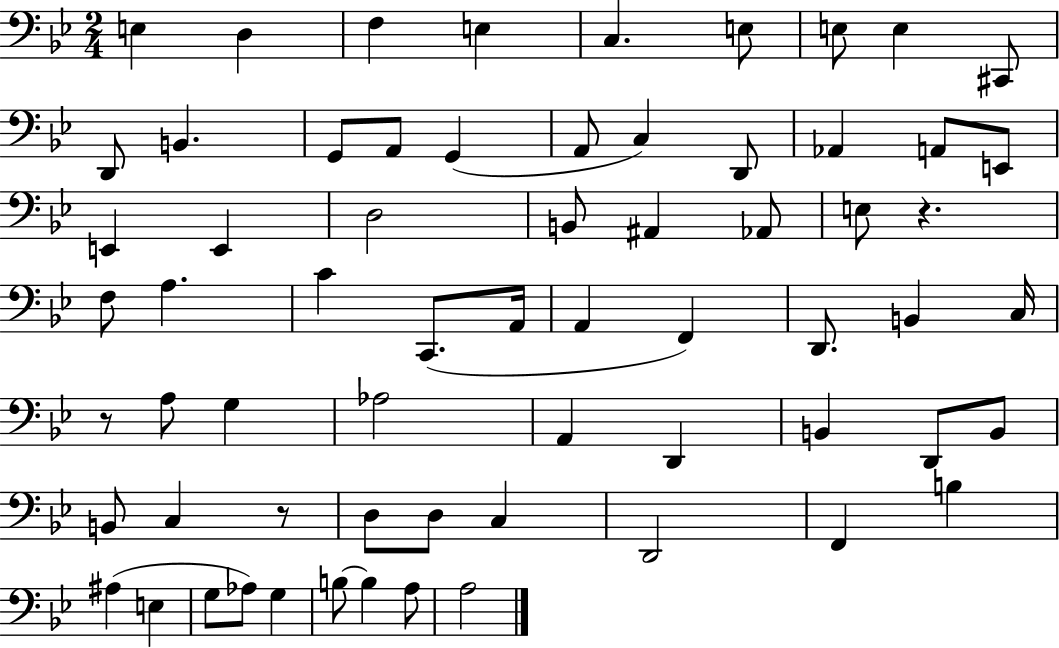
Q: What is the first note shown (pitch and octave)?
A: E3